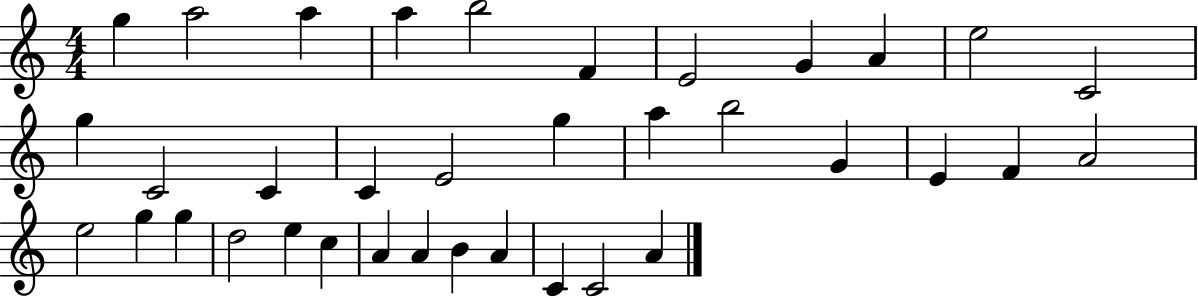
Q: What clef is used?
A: treble